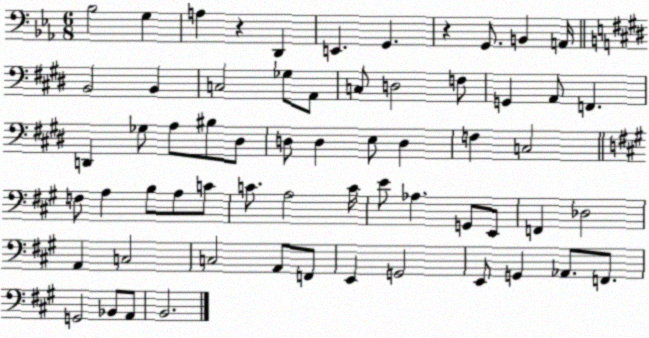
X:1
T:
M:6/8
L:1/8
K:Eb clef=bass
B,4 G,2 | =A,2 z2 D,,2 | =E,,3 G,,3 | z2 G,,3/2 =B,,2 =A,,/2 ||
K:E clef=bass
B,,4 B,,2 | =C,4 _G, A,, | =C, =D,4 =F, | =G,,2 A,, =F,,3 |
=D,,2 _G, A, ^B, ^D, | =D, =D,2 E, =D,2 | =F,2 =C,4 ||
K:A clef=bass
=F, A,2 B, A, =C | =C3/2 A,4 =C/2 | E _A,3 =G,, E,, | =F,,2 _D,4 |
A,,2 =C,4 | =C,4 A,, =F,, | E,,2 =G,,4 | E,, =G,,2 _A,,3/2 =F,,3/2 |
=G,,4 _B,, A,, | B,,6 |]